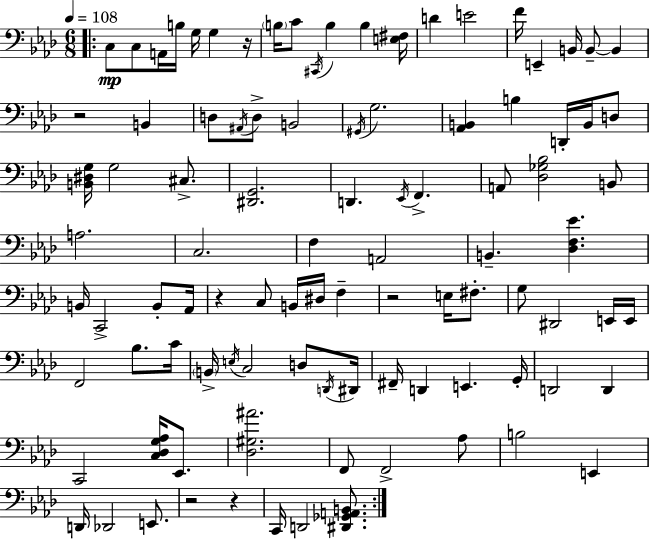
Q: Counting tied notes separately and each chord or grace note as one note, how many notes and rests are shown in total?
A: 97